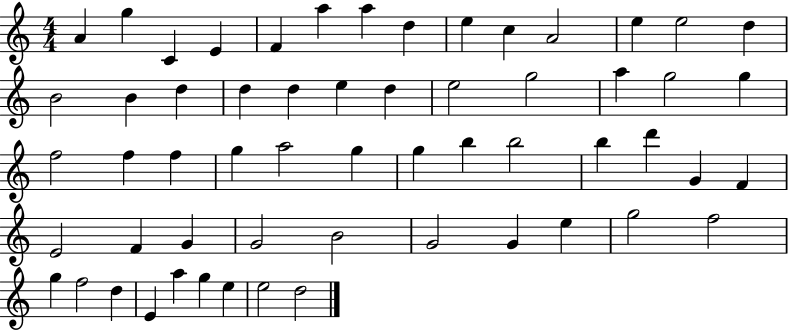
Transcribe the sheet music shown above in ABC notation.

X:1
T:
M:4/4
L:1/8
K:C
A2 g2 C2 E2 | F2 a2 a2 d2 | e2 c2 A4 | e2 e4 d2 |
B4 B2 d2 | d2 d2 e2 d2 | e4 g4 | a2 g4 g2 |
f4 f2 f2 | g2 a4 g2 | g2 b2 b4 | b2 d'2 G2 F2 |
E4 F2 G2 | G4 B4 | G4 G2 e2 | g4 f4 |
g2 f4 d2 | E2 a2 g2 e2 | e4 d4 |]